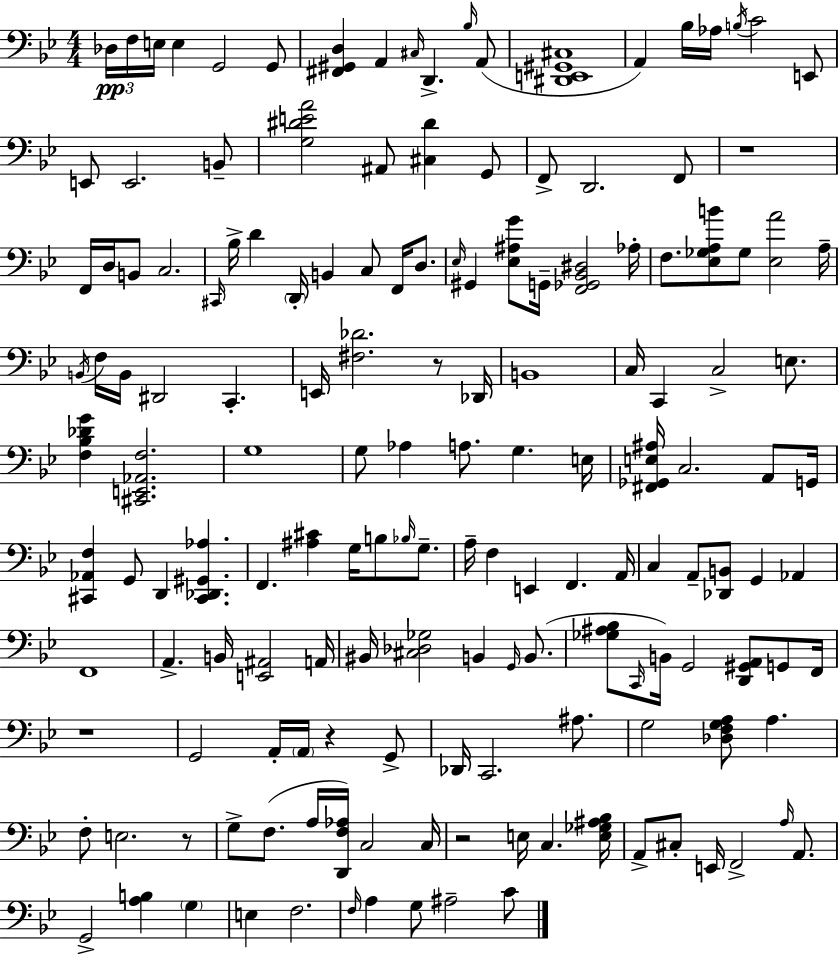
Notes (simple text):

3(Db3/s F3/s E3/s) E3/q G2/h G2/e [F#2,G#2,D3]/q A2/q {C#3/s} D2/q. {Bb3/s} A2/e [D#2,E2,G#2,C#3]/w A2/q Bb3/s Ab3/s {B3/s} C4/h E2/e E2/e E2/h. B2/e [G3,D#4,E4,A4]/h A#2/e [C#3,D#4]/q G2/e F2/e D2/h. F2/e R/w F2/s D3/s B2/e C3/h. {C#2/s} Bb3/s D4/q D2/s B2/q C3/e F2/s D3/e. {Eb3/s} G#2/q [Eb3,A#3,G4]/e G2/s [F2,Gb2,Bb2,D#3]/h Ab3/s F3/e. [Eb3,Gb3,A3,B4]/e Gb3/e [Eb3,A4]/h A3/s {B2/s} F3/s B2/s D#2/h C2/q. E2/s [F#3,Db4]/h. R/e Db2/s B2/w C3/s C2/q C3/h E3/e. [F3,Bb3,Db4,G4]/q [C#2,E2,Ab2,F3]/h. G3/w G3/e Ab3/q A3/e. G3/q. E3/s [F#2,Gb2,E3,A#3]/s C3/h. A2/e G2/s [C#2,Ab2,F3]/q G2/e D2/q [C#2,Db2,G#2,Ab3]/q. F2/q. [A#3,C#4]/q G3/s B3/e {Bb3/s} G3/e. A3/s F3/q E2/q F2/q. A2/s C3/q A2/e [Db2,B2]/e G2/q Ab2/q F2/w A2/q. B2/s [E2,A#2]/h A2/s B#2/s [C#3,Db3,Gb3]/h B2/q {G2/s} B2/e. [Gb3,A#3,Bb3]/e {C2/s} B2/s G2/h [D2,G#2,A2]/e G2/e F2/s R/w G2/h A2/s A2/s R/q G2/e Db2/s C2/h. A#3/e. G3/h [Db3,F3,G3,A3]/e A3/q. F3/e E3/h. R/e G3/e F3/e. A3/s [D2,F3,Ab3]/s C3/h C3/s R/h E3/s C3/q. [E3,Gb3,A#3,Bb3]/s A2/e C#3/e E2/s F2/h {A3/s} A2/e. G2/h [A3,B3]/q G3/q E3/q F3/h. {F3/s} A3/q G3/e A#3/h C4/e